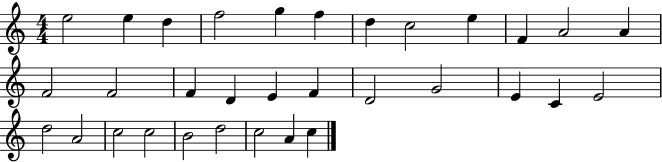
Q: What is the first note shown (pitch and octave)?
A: E5